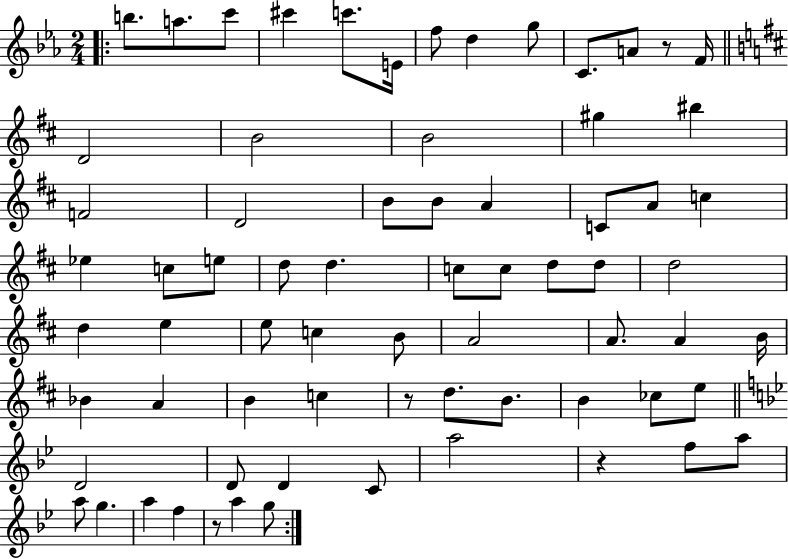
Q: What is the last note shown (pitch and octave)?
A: G5